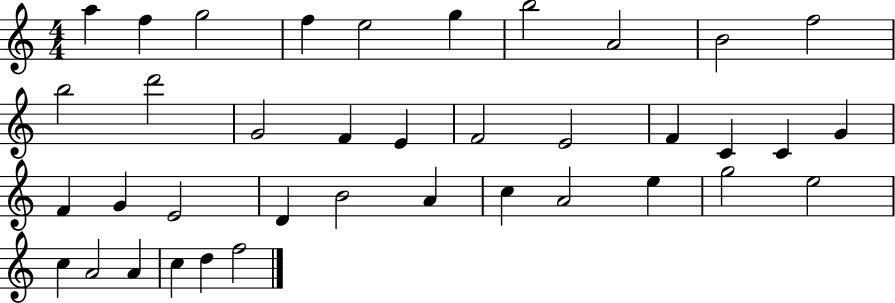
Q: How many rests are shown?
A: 0